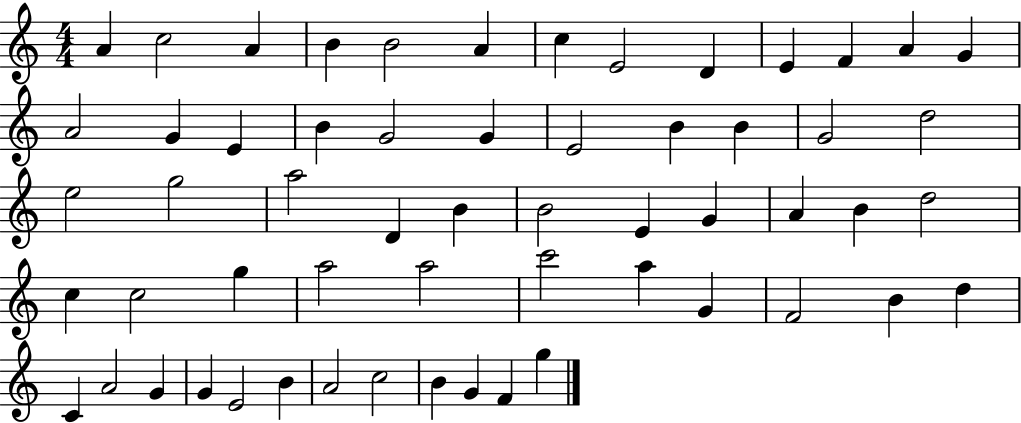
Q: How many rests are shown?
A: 0